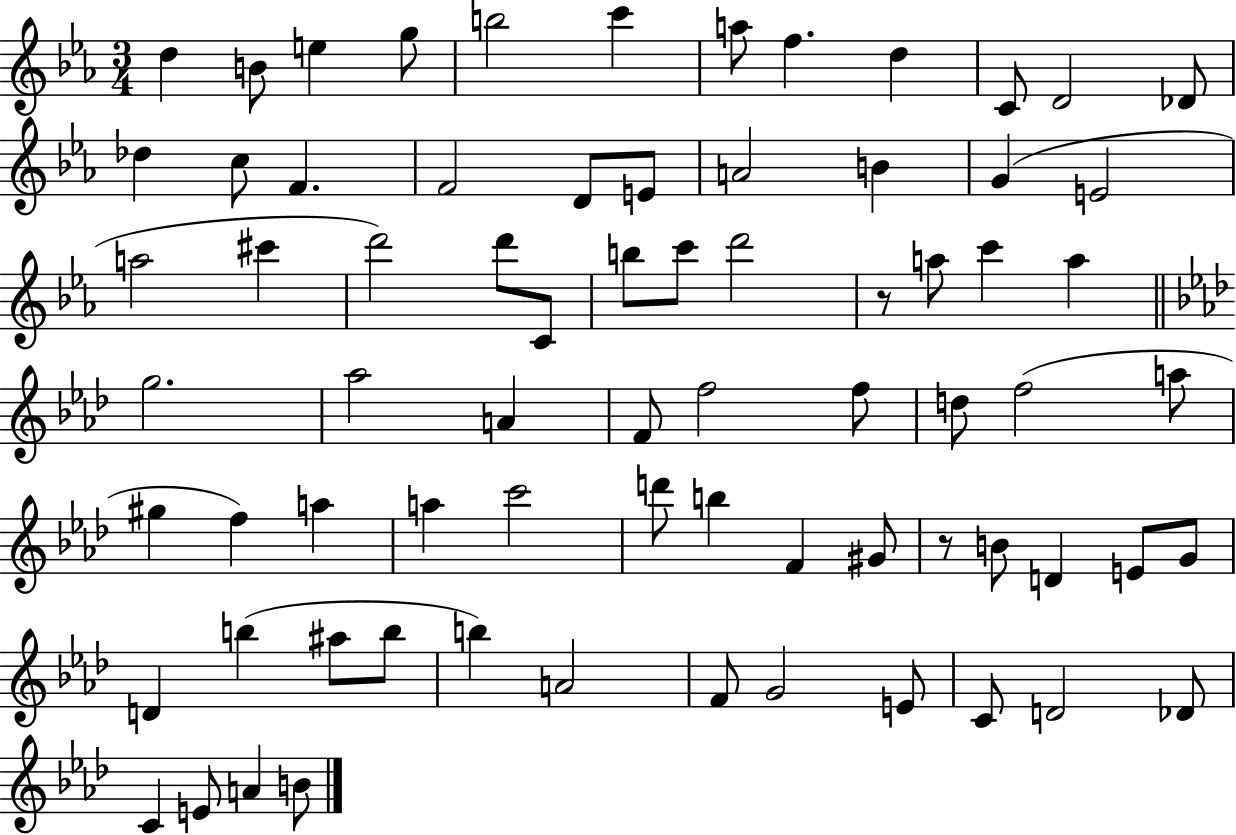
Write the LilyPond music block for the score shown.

{
  \clef treble
  \numericTimeSignature
  \time 3/4
  \key ees \major
  d''4 b'8 e''4 g''8 | b''2 c'''4 | a''8 f''4. d''4 | c'8 d'2 des'8 | \break des''4 c''8 f'4. | f'2 d'8 e'8 | a'2 b'4 | g'4( e'2 | \break a''2 cis'''4 | d'''2) d'''8 c'8 | b''8 c'''8 d'''2 | r8 a''8 c'''4 a''4 | \break \bar "||" \break \key f \minor g''2. | aes''2 a'4 | f'8 f''2 f''8 | d''8 f''2( a''8 | \break gis''4 f''4) a''4 | a''4 c'''2 | d'''8 b''4 f'4 gis'8 | r8 b'8 d'4 e'8 g'8 | \break d'4 b''4( ais''8 b''8 | b''4) a'2 | f'8 g'2 e'8 | c'8 d'2 des'8 | \break c'4 e'8 a'4 b'8 | \bar "|."
}